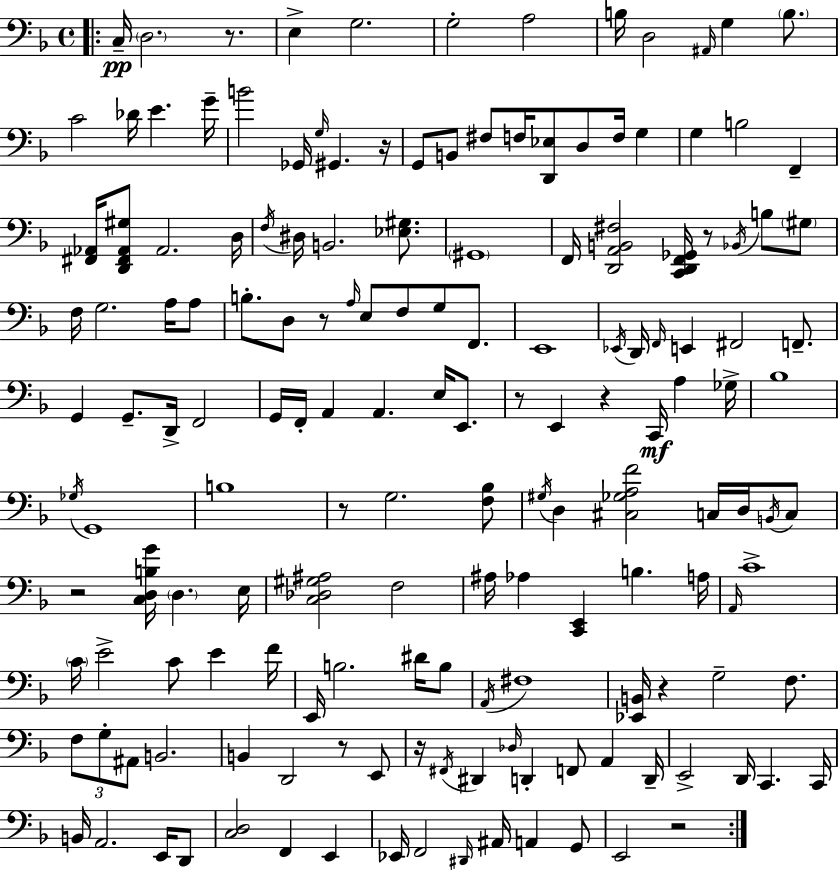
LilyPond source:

{
  \clef bass
  \time 4/4
  \defaultTimeSignature
  \key f \major
  \repeat volta 2 { \bar ".|:" c16--\pp \parenthesize d2. r8. | e4-> g2. | g2-. a2 | b16 d2 \grace { ais,16 } g4 \parenthesize b8. | \break c'2 des'16 e'4. g'16-- | b'2 ges,16 \grace { g16 } gis,4. r16 | g,8 b,8 fis8 f16 <d, ees>8 d8 f16 g4 | g4 b2 f,4-- | \break <fis, aes,>16 <d, fis, aes, gis>8 aes,2. d16 | \acciaccatura { f16 } dis16 b,2. <ees gis>8. | \parenthesize gis,1 | f,16 <d, a, b, fis>2 <c, d, f, ges,>16 r8 \acciaccatura { bes,16 } b8 \parenthesize gis8 | \break f16 g2. a16 a8 | b8.-. d8 r8 \grace { a16 } e8 f8 g8 f,8. | e,1 | \acciaccatura { ees,16 } d,16 \grace { f,16 } e,4 fis,2 f,8.-- | \break g,4 g,8.-- d,16-> f,2 | g,16 f,16-. a,4 a,4. e16 e,8. | r8 e,4 r4 c,16\mf a4 ges16-> | bes1 | \break \acciaccatura { ges16 } g,1 | b1 | r8 g2. <f bes>8 | \acciaccatura { gis16 } d4 <cis ges a f'>2 c16 d16 \acciaccatura { b,16 } c8 | \break r2 <c d b g'>16 \parenthesize d4. e16 | <c des gis ais>2 f2 | ais16 aes4 <c, e,>4 b4. a16 | \grace { a,16 } c'1-> | \break \parenthesize c'16 e'2-> c'8 e'4 f'16 | e,16 b2. dis'16 b8 | \acciaccatura { a,16 } fis1 | <ees, b,>16 r4 g2-- f8. | \break \tuplet 3/2 { f8 g8-. ais,8 } b,2. | b,4 d,2 r8 e,8 | r16 \acciaccatura { fis,16 } dis,4 \grace { des16 } d,4-. f,8 a,4 d,16-- | e,2-> d,16 c,4. c,16 | \break b,16 a,2. e,16 d,8 | <c d>2 f,4 e,4 | ees,16 f,2 \grace { dis,16 } ais,16 a,4 g,8 | e,2 r2 | \break }
}